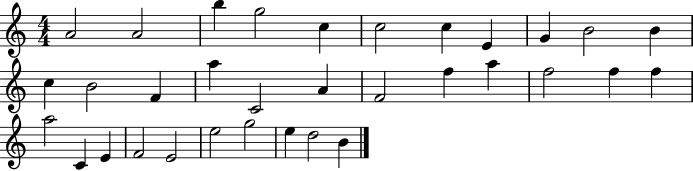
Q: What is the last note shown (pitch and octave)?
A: B4